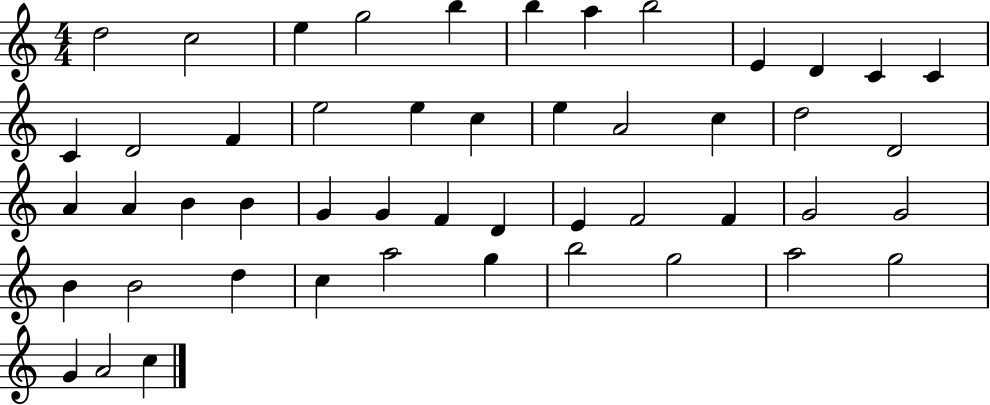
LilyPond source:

{
  \clef treble
  \numericTimeSignature
  \time 4/4
  \key c \major
  d''2 c''2 | e''4 g''2 b''4 | b''4 a''4 b''2 | e'4 d'4 c'4 c'4 | \break c'4 d'2 f'4 | e''2 e''4 c''4 | e''4 a'2 c''4 | d''2 d'2 | \break a'4 a'4 b'4 b'4 | g'4 g'4 f'4 d'4 | e'4 f'2 f'4 | g'2 g'2 | \break b'4 b'2 d''4 | c''4 a''2 g''4 | b''2 g''2 | a''2 g''2 | \break g'4 a'2 c''4 | \bar "|."
}